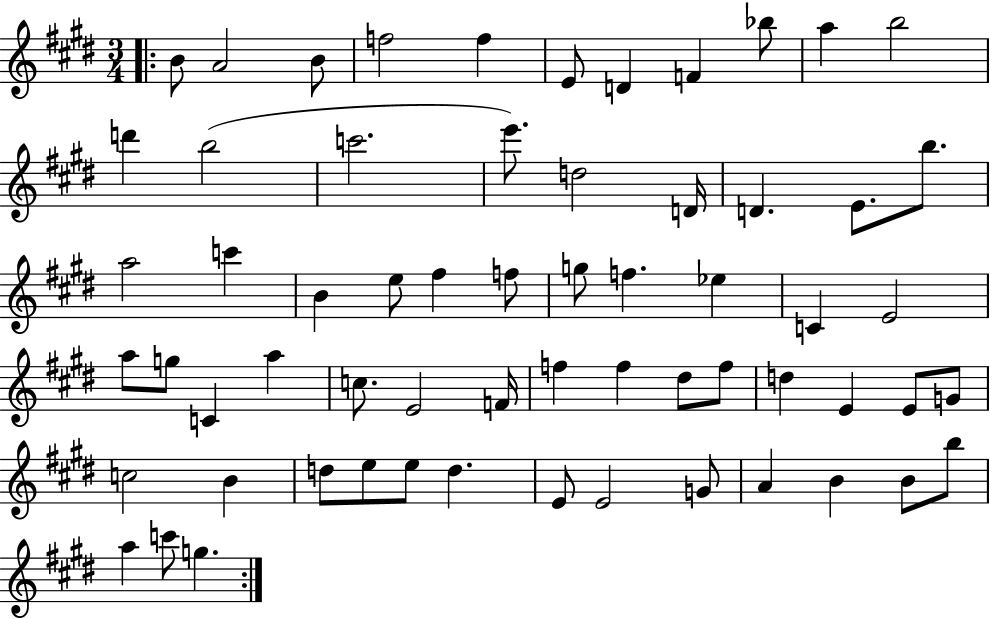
{
  \clef treble
  \numericTimeSignature
  \time 3/4
  \key e \major
  \repeat volta 2 { \bar ".|:" b'8 a'2 b'8 | f''2 f''4 | e'8 d'4 f'4 bes''8 | a''4 b''2 | \break d'''4 b''2( | c'''2. | e'''8.) d''2 d'16 | d'4. e'8. b''8. | \break a''2 c'''4 | b'4 e''8 fis''4 f''8 | g''8 f''4. ees''4 | c'4 e'2 | \break a''8 g''8 c'4 a''4 | c''8. e'2 f'16 | f''4 f''4 dis''8 f''8 | d''4 e'4 e'8 g'8 | \break c''2 b'4 | d''8 e''8 e''8 d''4. | e'8 e'2 g'8 | a'4 b'4 b'8 b''8 | \break a''4 c'''8 g''4. | }
}